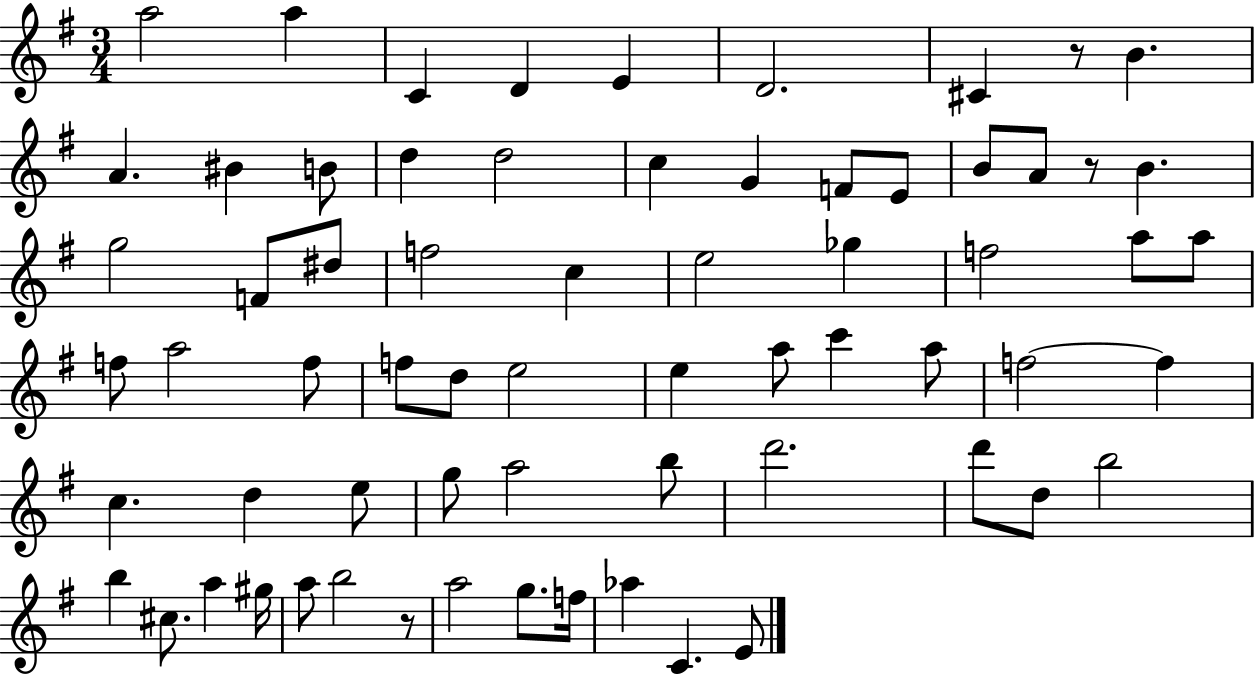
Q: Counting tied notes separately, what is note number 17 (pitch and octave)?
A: E4